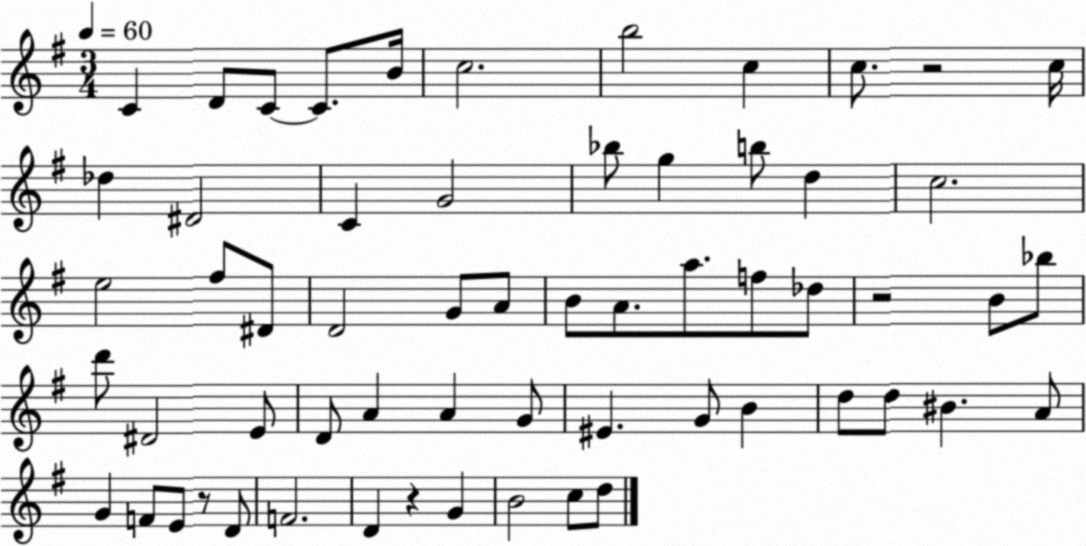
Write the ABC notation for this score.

X:1
T:
M:3/4
L:1/8
Q:1/4=60
K:G
C2 D C- C3/2 B/2 | c6 | b4 c2 | c3/2 z4 c/2 |
_d2 ^D4 | C2 G4 | _b g2 =b d2 | c6 |
e4 f ^D | D4 G A | B A3/2 a3/2 =f _d | z4 B _b |
d' ^D4 E | D A2 A2 G | ^E3 G B2 | d d ^B3 A |
G2 =F E z D | =F6 | D2 z2 G2 | B4 c d |]